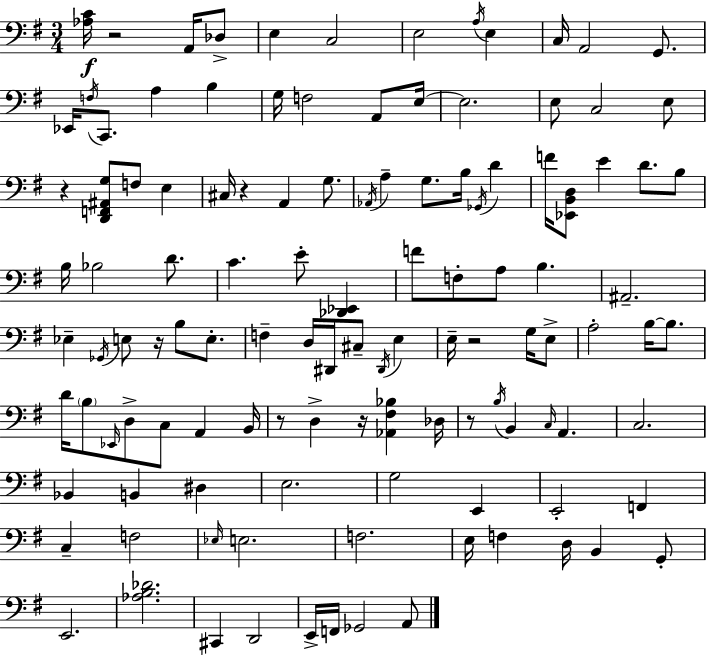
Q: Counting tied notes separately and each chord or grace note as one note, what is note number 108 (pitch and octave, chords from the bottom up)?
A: F2